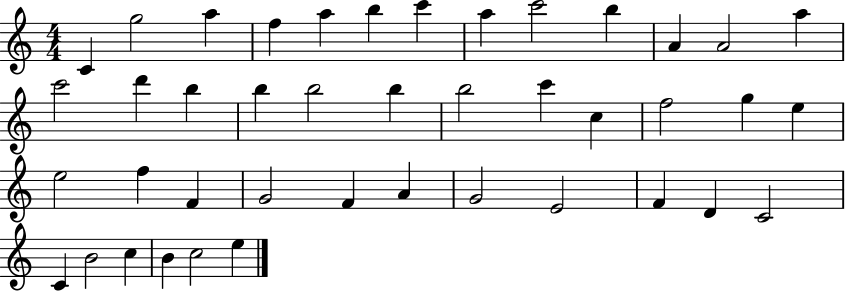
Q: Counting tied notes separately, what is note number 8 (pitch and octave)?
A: A5